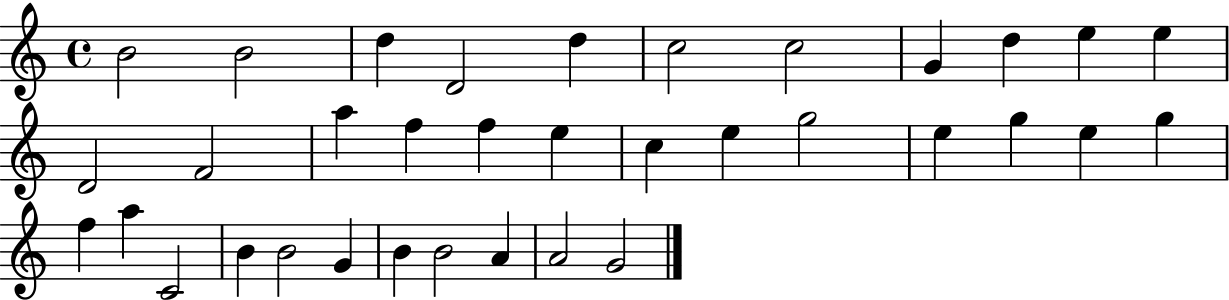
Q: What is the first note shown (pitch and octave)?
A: B4